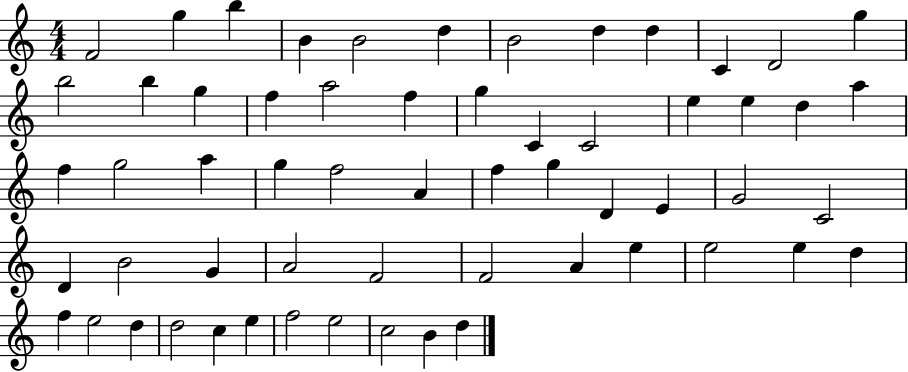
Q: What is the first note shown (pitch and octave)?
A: F4